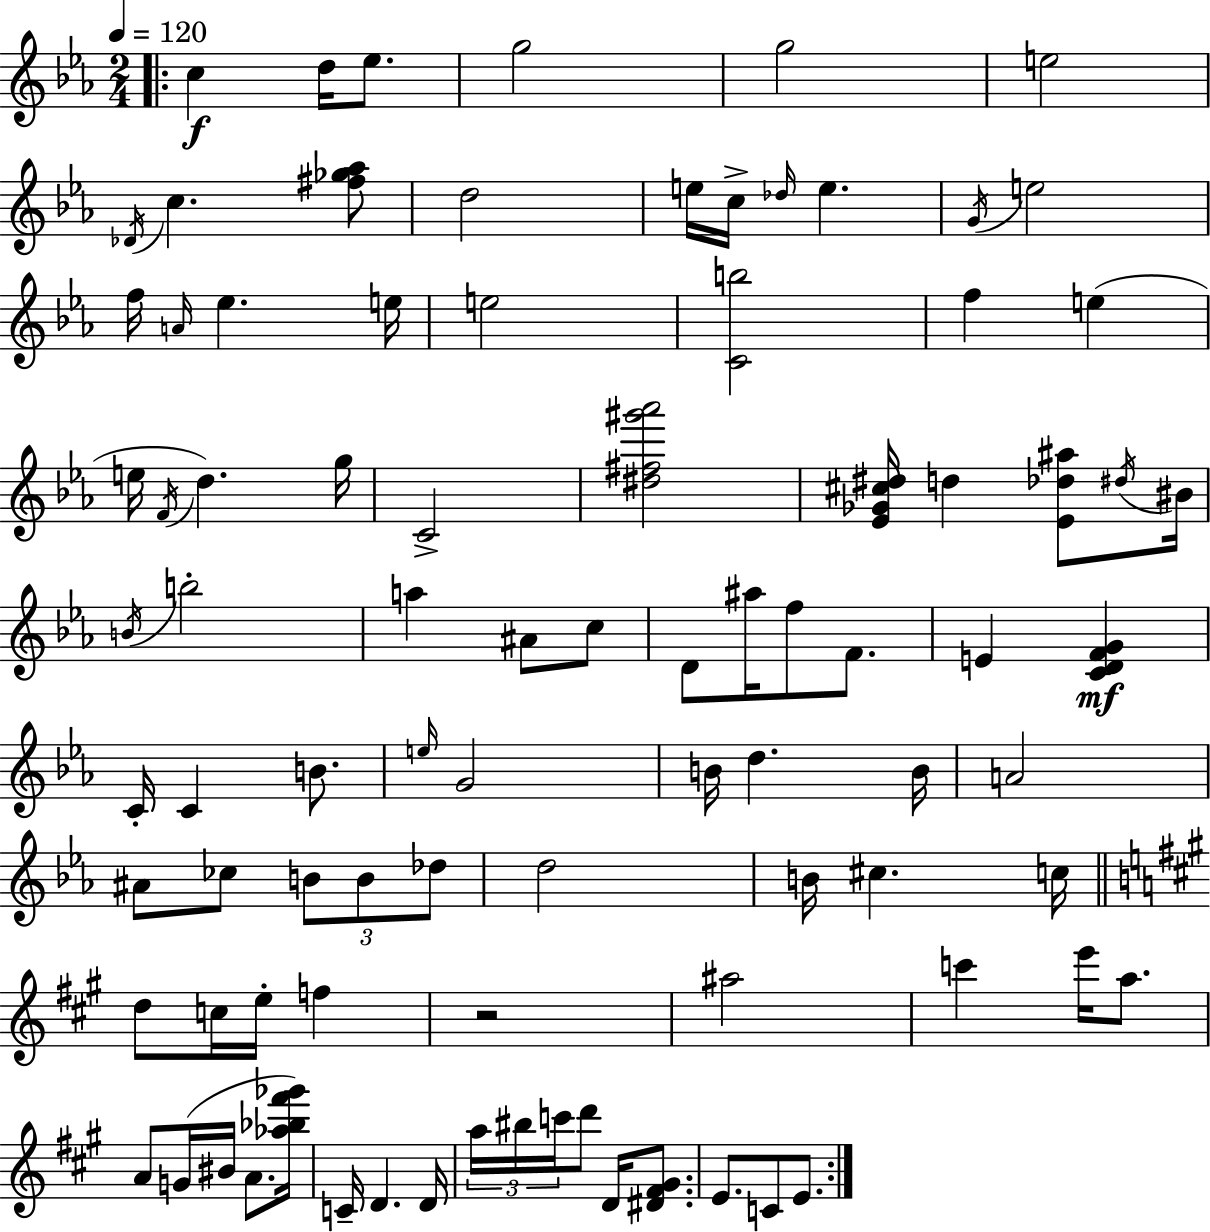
{
  \clef treble
  \numericTimeSignature
  \time 2/4
  \key c \minor
  \tempo 4 = 120
  \repeat volta 2 { \bar ".|:" c''4\f d''16 ees''8. | g''2 | g''2 | e''2 | \break \acciaccatura { des'16 } c''4. <fis'' ges'' aes''>8 | d''2 | e''16 c''16-> \grace { des''16 } e''4. | \acciaccatura { g'16 } e''2 | \break f''16 \grace { a'16 } ees''4. e''16 | e''2 | <c' b''>2 | f''4 e''4( | \break e''16 \acciaccatura { f'16 }) d''4. g''16 | c'2-> | <dis'' fis'' gis''' aes'''>2 | <ees' ges' cis'' dis''>16 d''4 <ees' des'' ais''>8 \acciaccatura { dis''16 } bis'16 | \break \acciaccatura { b'16 } b''2-. | a''4 ais'8 c''8 | d'8 ais''16 f''8 f'8. | e'4 <c' d' f' g'>4\mf | \break c'16-. c'4 b'8. | \grace { e''16 } g'2 | b'16 d''4. b'16 | a'2 | \break ais'8 ces''8 \tuplet 3/2 { b'8 b'8 des''8 } | d''2 | b'16 cis''4. c''16 | \bar "||" \break \key a \major d''8 c''16 e''16-. f''4 | r2 | ais''2 | c'''4 e'''16 a''8. | \break a'8 g'16( bis'16 a'8. <aes'' bes'' fis''' ges'''>16) | c'16-- d'4. d'16 | \tuplet 3/2 { a''16 bis''16 c'''16 } d'''8 d'16 <dis' fis' gis'>8. | e'8. c'8 e'8. | \break }
}